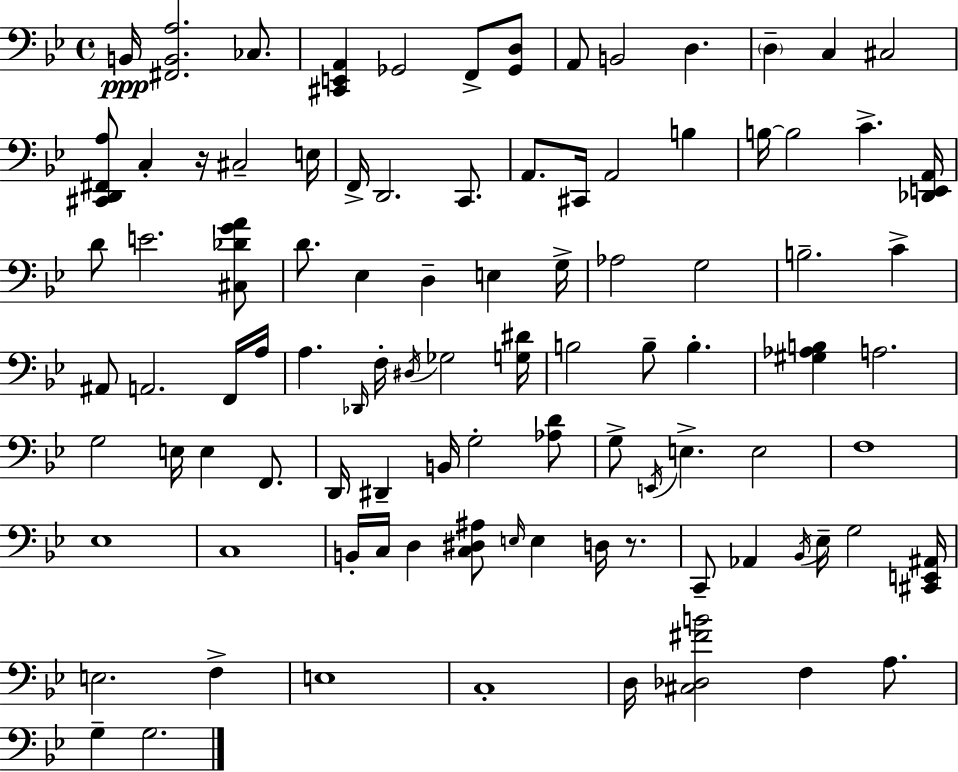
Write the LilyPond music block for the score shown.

{
  \clef bass
  \time 4/4
  \defaultTimeSignature
  \key bes \major
  b,16\ppp <fis, b, a>2. ces8. | <cis, e, a,>4 ges,2 f,8-> <ges, d>8 | a,8 b,2 d4. | \parenthesize d4-- c4 cis2 | \break <cis, d, fis, a>8 c4-. r16 cis2-- e16 | f,16-> d,2. c,8. | a,8. cis,16 a,2 b4 | b16~ b2 c'4.-> <des, e, a,>16 | \break d'8 e'2. <cis des' g' a'>8 | d'8. ees4 d4-- e4 g16-> | aes2 g2 | b2.-- c'4-> | \break ais,8 a,2. f,16 a16 | a4. \grace { des,16 } f16-. \acciaccatura { dis16 } ges2 <g dis'>16 | b2 b8-- b4.-. | <gis aes b>4 a2. | \break g2 e16 e4 f,8. | d,16 dis,4-- b,16 g2-. <aes d'>8 | g8-> \acciaccatura { e,16 } e4.-> e2 | f1 | \break ees1 | c1 | b,16-. c16 d4 <c dis ais>8 \grace { e16 } e4 d16 r8. | c,8-- aes,4 \acciaccatura { bes,16 } ees16-- g2 <cis, e, ais,>16 | \break e2. f4-> | e1 | c1-. | d16 <cis des fis' b'>2 f4 a8. | \break g4-- g2. | \bar "|."
}